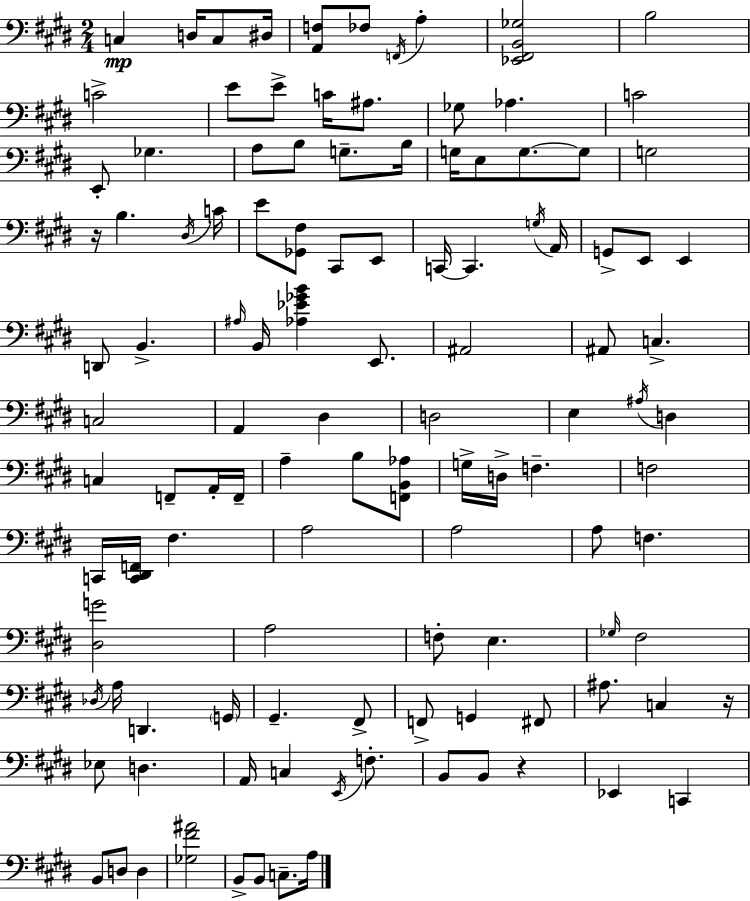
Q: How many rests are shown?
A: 3